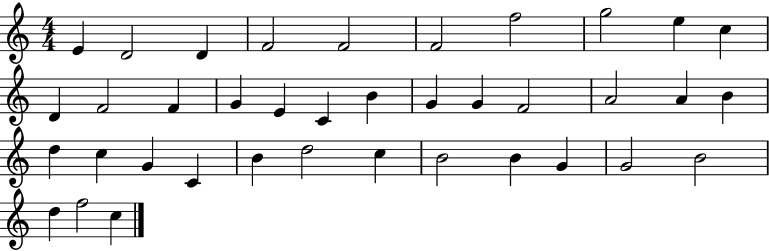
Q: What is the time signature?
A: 4/4